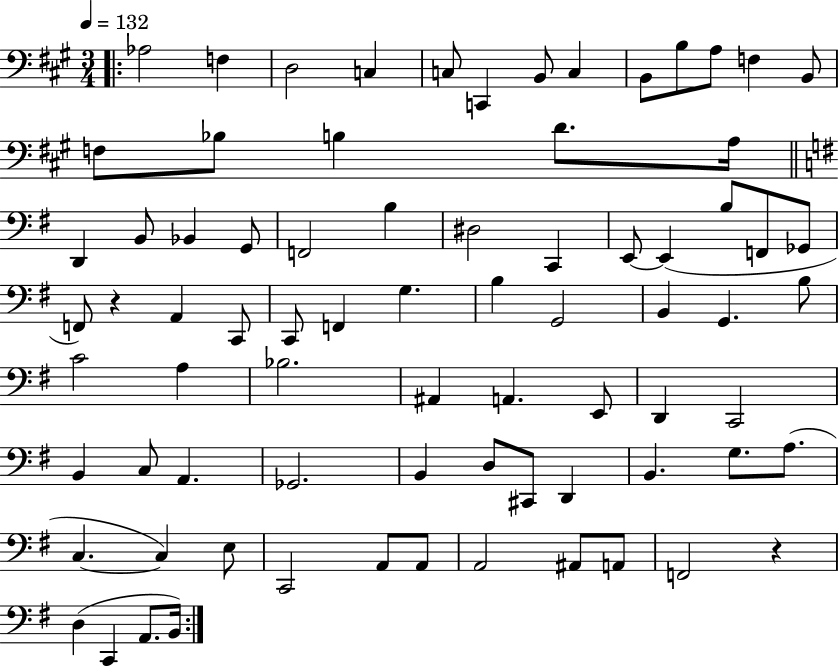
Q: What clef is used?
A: bass